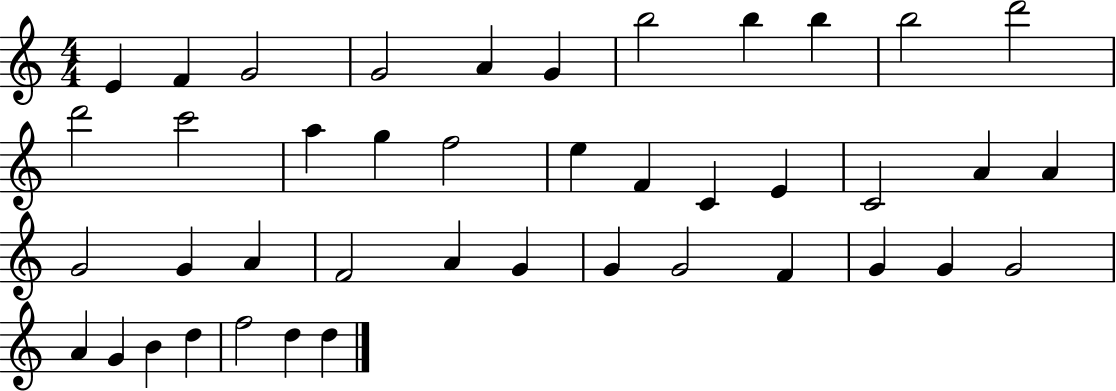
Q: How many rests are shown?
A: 0